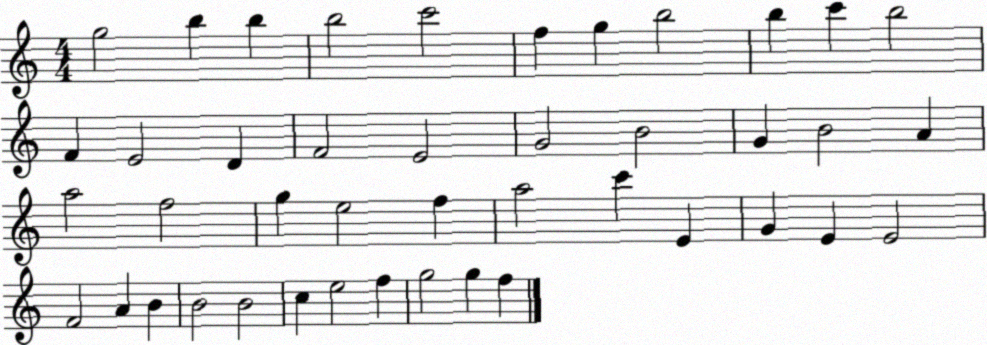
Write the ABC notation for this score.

X:1
T:
M:4/4
L:1/8
K:C
g4 b2 b2 | b4 c'4 | f2 g2 b4 | b2 c'2 b4 |
F2 E4 D2 | F4 E4 | G4 B4 | G2 B4 A2 |
a4 f4 | g2 e4 f2 | a4 c'2 E2 | G2 E2 E4 |
F4 A2 B2 | B4 B4 | c2 e4 f2 | g4 g2 f2 |]